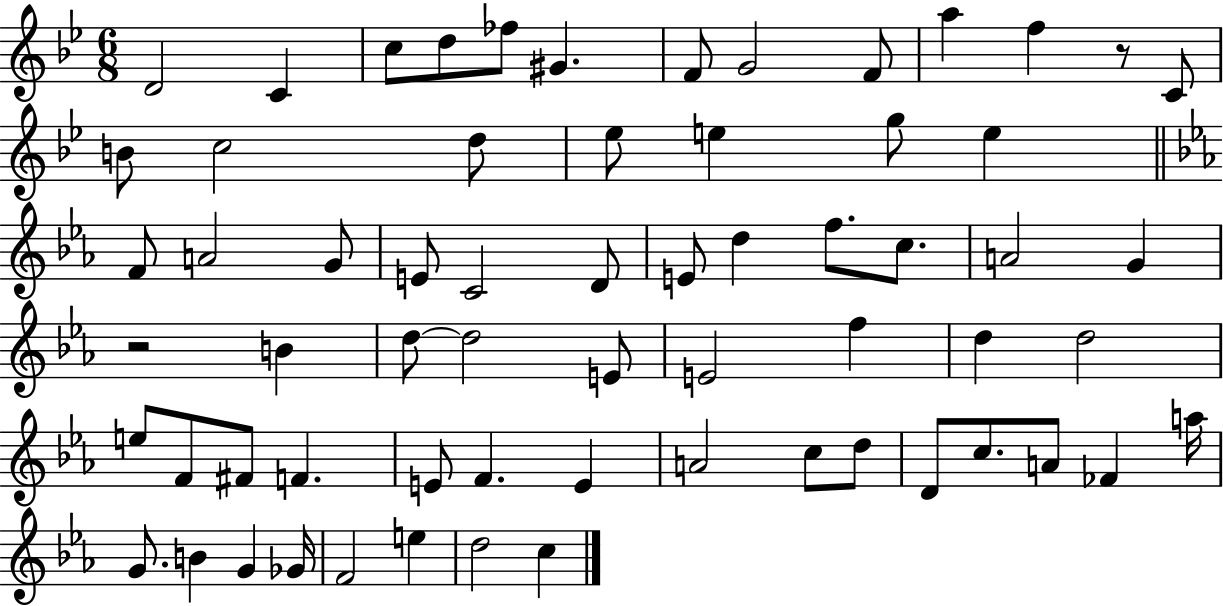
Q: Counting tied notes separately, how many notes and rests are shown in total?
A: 64